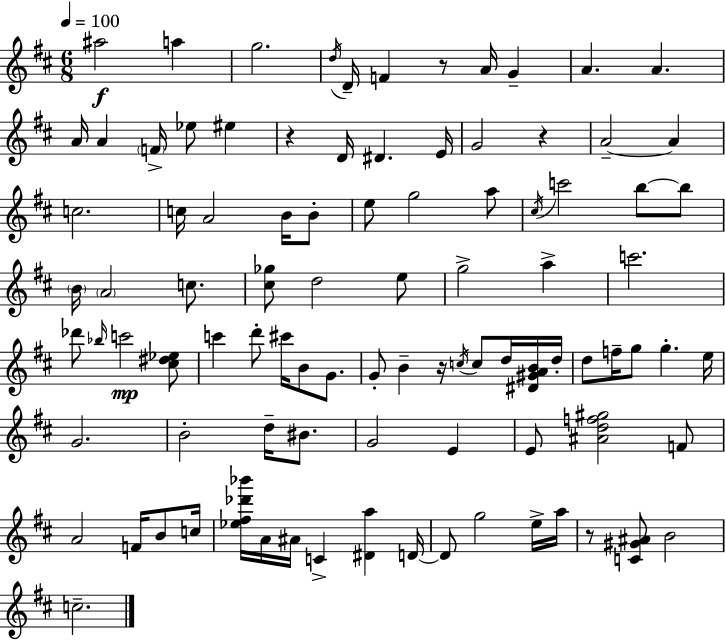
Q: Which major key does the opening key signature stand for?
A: D major